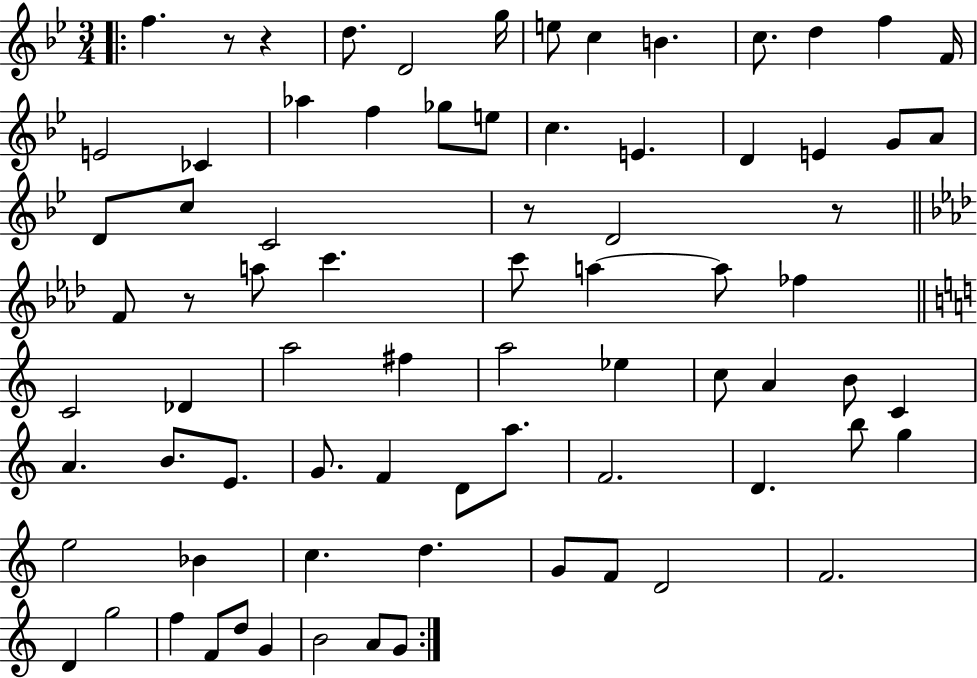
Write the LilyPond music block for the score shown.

{
  \clef treble
  \numericTimeSignature
  \time 3/4
  \key bes \major
  \repeat volta 2 { \bar ".|:" f''4. r8 r4 | d''8. d'2 g''16 | e''8 c''4 b'4. | c''8. d''4 f''4 f'16 | \break e'2 ces'4 | aes''4 f''4 ges''8 e''8 | c''4. e'4. | d'4 e'4 g'8 a'8 | \break d'8 c''8 c'2 | r8 d'2 r8 | \bar "||" \break \key aes \major f'8 r8 a''8 c'''4. | c'''8 a''4~ a''8 fes''4 | \bar "||" \break \key a \minor c'2 des'4 | a''2 fis''4 | a''2 ees''4 | c''8 a'4 b'8 c'4 | \break a'4. b'8. e'8. | g'8. f'4 d'8 a''8. | f'2. | d'4. b''8 g''4 | \break e''2 bes'4 | c''4. d''4. | g'8 f'8 d'2 | f'2. | \break d'4 g''2 | f''4 f'8 d''8 g'4 | b'2 a'8 g'8 | }
}